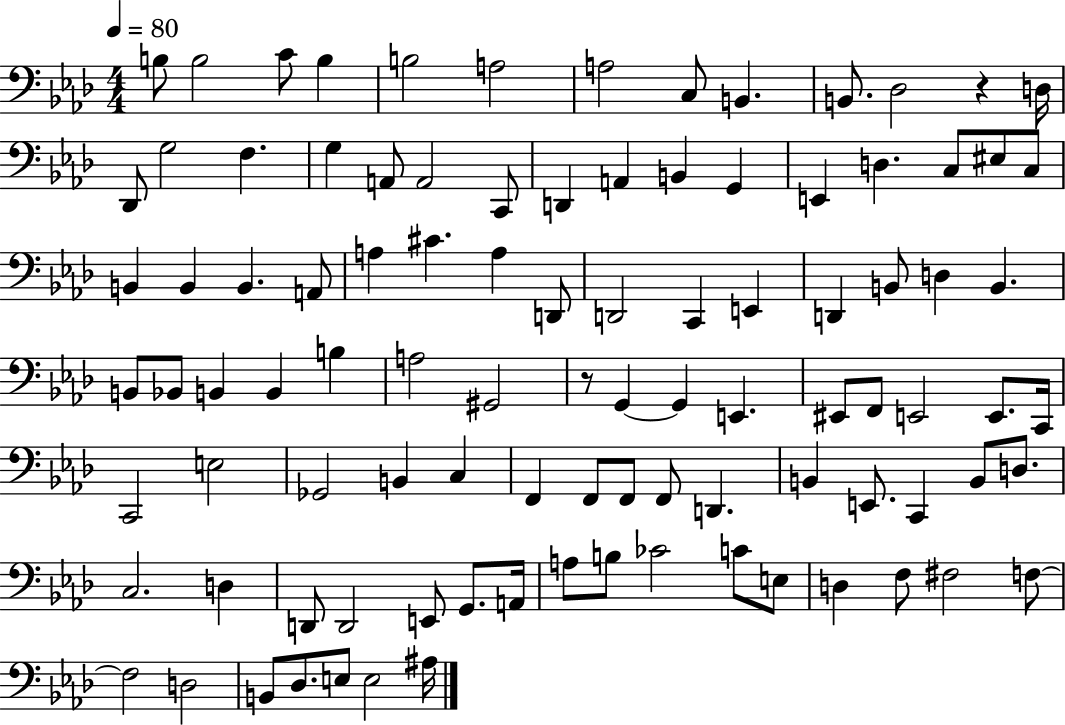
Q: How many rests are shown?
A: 2